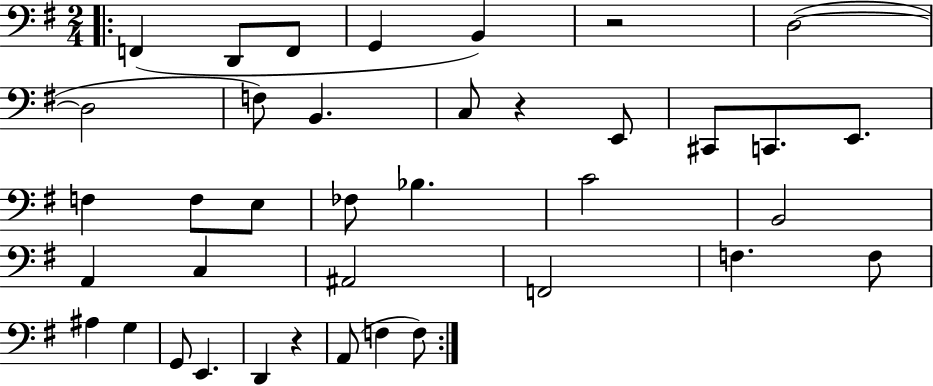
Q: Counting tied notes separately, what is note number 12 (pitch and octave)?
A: C#2